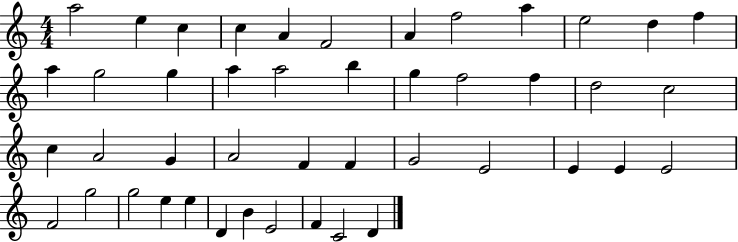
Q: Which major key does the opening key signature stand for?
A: C major